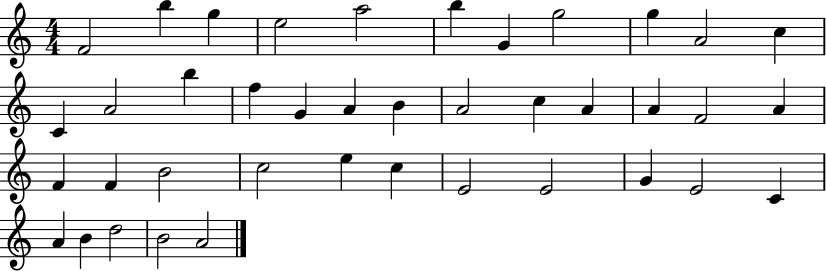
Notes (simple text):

F4/h B5/q G5/q E5/h A5/h B5/q G4/q G5/h G5/q A4/h C5/q C4/q A4/h B5/q F5/q G4/q A4/q B4/q A4/h C5/q A4/q A4/q F4/h A4/q F4/q F4/q B4/h C5/h E5/q C5/q E4/h E4/h G4/q E4/h C4/q A4/q B4/q D5/h B4/h A4/h